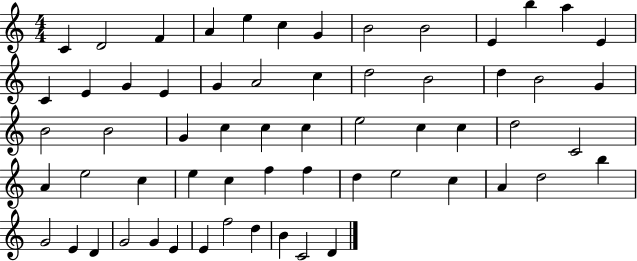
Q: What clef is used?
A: treble